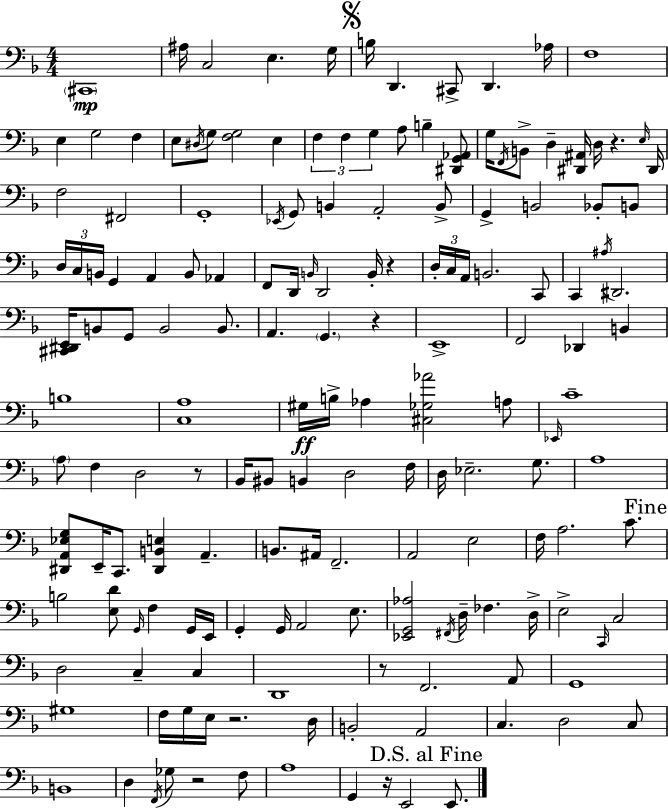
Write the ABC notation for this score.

X:1
T:
M:4/4
L:1/8
K:F clef=bass
!mp!^C,,8 | ^A,/2 C,4 E,3 G,/2 !segno!| =B,/2 D,,3 !accent!^C,, D,,3 _A,/2 | F,8 |
E,2 G,4 F,2 | E, {/^D,/2} G, [F,G,]4 E,2 | (3F,2 F,2 G,2 A, !tenuto!=B,2 [^D,,G,,_A,,] | G,/2 {/F,,/2} !accent!=B,, !tenuto!D,2 [^D,,^A,,]/2 =D,/2 z3 {E,/2} ^D,,/2 |
F,4 ^F,,4 | .G,,8 | {/_E,,/2} G,, =B,,2 .A,,4 !accent!=B,, | !accent!G,,2 =B,,4 ._B,, =B,, |
(3D,/2 C,/2 =B,,/2 G,,2 A,,2 =B,, _A,,2 | F,, D,,/2 {=B,,/2} D,,4 .=B,,/2 z2 | (3.D,/2 C,/2 A,,/2 =B,,6 C,, | C,,2 {/^A,/2} ^D,,6 |
[^C,,^D,,E,,]/2 =B,, G,, =B,,4 =B,,3/2 | A,,3 G,,3 z2 | !accent!E,,8 | F,,4 _D,,2 =B,,2 |
=B,8 | [C,A,]8 | !ff!^G,/2 !accent!=B,/2 _A,2 [^C,_G,_A]4 =A, | {_E,,/2} !tenuto!C8 |
A, F,2 D,4 z | B,,/2 ^B,, =B,,2 D,4 F,/2 | D,/2 !tenuto!_E,6 G,3/2 | A,8 |
[^D,,A,,_E,G,] !tenuto!=E,,/2 C,,3/2 [^D,,=B,,=E,]2 !tenuto!A,,3 | =B,,3/2 ^A,,/2 !tenuto!F,,6 | A,,4 E,4 | F,/2 A,6 C3/2 "^Fine"|
=B,4 [E,D] {G,,/2} F,2 G,,/2 E,,/2 | .G,,2 G,,/2 A,,4 E,3/2 | [_E,,G,,_A,]4 {/^F,,/2} !tenuto!D,/2 _F,3 !accent!D,/2 | !accent!E,4 {C,,/2} C,4 |
D,4 !tenuto!C,2 C,2 | D,,8 | z F,,6 A,, | G,,8 |
^G,8 | F,/2 G,/2 E,/2 z6 D,/2 | .=B,,4 A,,4 | C,3 D,4 C, |
=B,,8 | D,2 {/F,,/2} _G, z4 F, | A,8 | G,,2 z/2 E,,4 E,,3/2 "^D.S. al Fine"|]